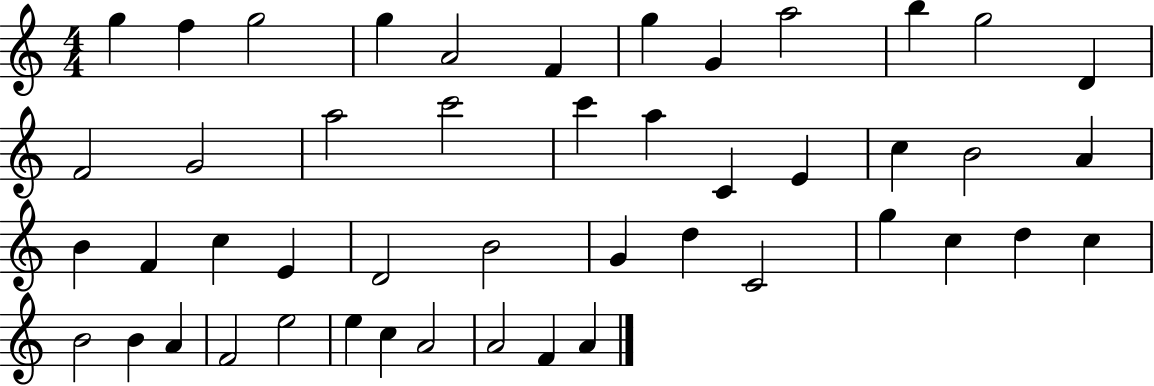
X:1
T:
M:4/4
L:1/8
K:C
g2 f2 g4 | g2 A4 F2 | g2 G2 a4 | b2 g4 D2 |
F4 G4 | a4 c'4 | c'2 a2 C2 E2 | c2 B4 A2 |
B2 F2 c2 E2 | D4 B4 | G2 d2 C4 | g2 c2 d2 c2 |
B4 B2 A2 | F4 e4 | e2 c2 A4 | A4 F2 A2 |]